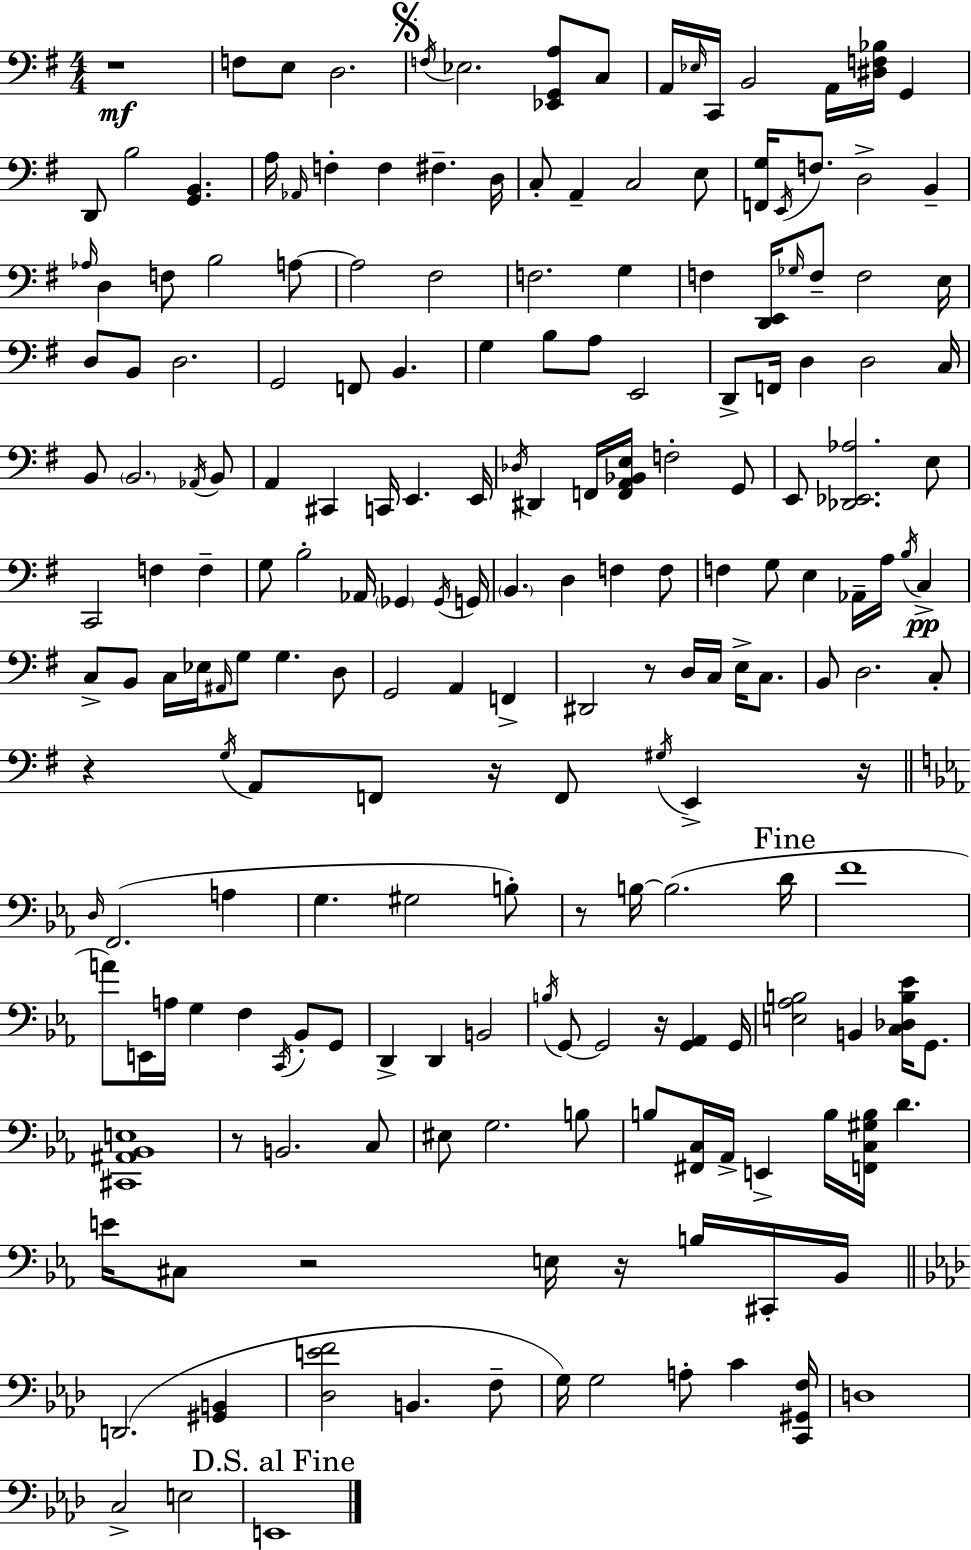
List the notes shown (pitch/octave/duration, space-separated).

R/w F3/e E3/e D3/h. {F3/s} Eb3/h. [Eb2,G2,A3]/e C3/e A2/s {Eb3/s} C2/s B2/h A2/s [D#3,F3,Bb3]/s G2/q D2/e B3/h [G2,B2]/q. A3/s {Ab2/s} F3/q F3/q F#3/q. D3/s C3/e A2/q C3/h E3/e [F2,G3]/s {E2/s} F3/e. D3/h B2/q {Ab3/s} D3/q F3/e B3/h A3/e A3/h F#3/h F3/h. G3/q F3/q [D2,E2]/s {Gb3/s} F3/e F3/h E3/s D3/e B2/e D3/h. G2/h F2/e B2/q. G3/q B3/e A3/e E2/h D2/e F2/s D3/q D3/h C3/s B2/e B2/h. {Ab2/s} B2/e A2/q C#2/q C2/s E2/q. E2/s {Db3/s} D#2/q F2/s [F2,A2,Bb2,E3]/s F3/h G2/e E2/e [Db2,Eb2,Ab3]/h. E3/e C2/h F3/q F3/q G3/e B3/h Ab2/s Gb2/q {Gb2/s} G2/s B2/q. D3/q F3/q F3/e F3/q G3/e E3/q Ab2/s A3/s {B3/s} C3/q C3/e B2/e C3/s Eb3/s {A#2/s} G3/e G3/q. D3/e G2/h A2/q F2/q D#2/h R/e D3/s C3/s E3/s C3/e. B2/e D3/h. C3/e R/q {G3/s} A2/e F2/e R/s F2/e {G#3/s} E2/q R/s {D3/s} F2/h. A3/q G3/q. G#3/h B3/e R/e B3/s B3/h. D4/s F4/w A4/e E2/s A3/s G3/q F3/q {C2/s} Bb2/e G2/e D2/q D2/q B2/h {B3/s} G2/e G2/h R/s [G2,Ab2]/q G2/s [E3,Ab3,B3]/h B2/q [C3,Db3,B3,Eb4]/s G2/e. [C#2,A#2,Bb2,E3]/w R/e B2/h. C3/e E#3/e G3/h. B3/e B3/e [F#2,C3]/s Ab2/s E2/q B3/s [F2,C3,G#3,B3]/s D4/q. E4/s C#3/e R/h E3/s R/s B3/s C#2/s Bb2/s D2/h. [G#2,B2]/q [Db3,E4,F4]/h B2/q. F3/e G3/s G3/h A3/e C4/q [C2,G#2,F3]/s D3/w C3/h E3/h E2/w